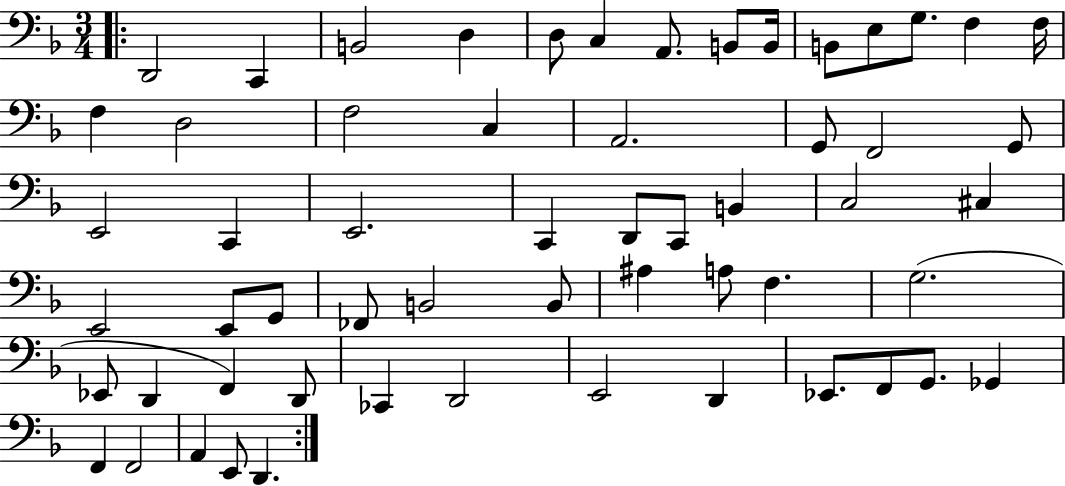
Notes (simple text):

D2/h C2/q B2/h D3/q D3/e C3/q A2/e. B2/e B2/s B2/e E3/e G3/e. F3/q F3/s F3/q D3/h F3/h C3/q A2/h. G2/e F2/h G2/e E2/h C2/q E2/h. C2/q D2/e C2/e B2/q C3/h C#3/q E2/h E2/e G2/e Fb2/e B2/h B2/e A#3/q A3/e F3/q. G3/h. Eb2/e D2/q F2/q D2/e Cb2/q D2/h E2/h D2/q Eb2/e. F2/e G2/e. Gb2/q F2/q F2/h A2/q E2/e D2/q.